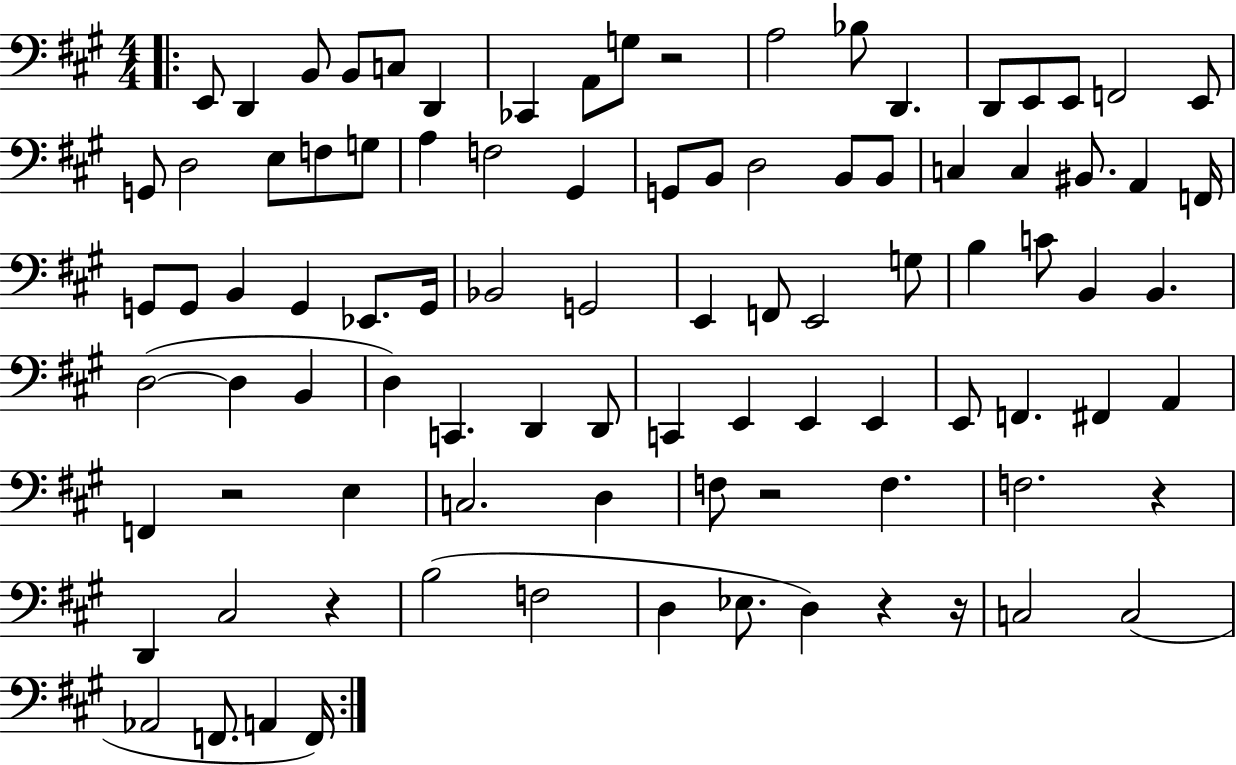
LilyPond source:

{
  \clef bass
  \numericTimeSignature
  \time 4/4
  \key a \major
  \repeat volta 2 { \bar ".|:" e,8 d,4 b,8 b,8 c8 d,4 | ces,4 a,8 g8 r2 | a2 bes8 d,4. | d,8 e,8 e,8 f,2 e,8 | \break g,8 d2 e8 f8 g8 | a4 f2 gis,4 | g,8 b,8 d2 b,8 b,8 | c4 c4 bis,8. a,4 f,16 | \break g,8 g,8 b,4 g,4 ees,8. g,16 | bes,2 g,2 | e,4 f,8 e,2 g8 | b4 c'8 b,4 b,4. | \break d2~( d4 b,4 | d4) c,4. d,4 d,8 | c,4 e,4 e,4 e,4 | e,8 f,4. fis,4 a,4 | \break f,4 r2 e4 | c2. d4 | f8 r2 f4. | f2. r4 | \break d,4 cis2 r4 | b2( f2 | d4 ees8. d4) r4 r16 | c2 c2( | \break aes,2 f,8. a,4 f,16) | }
}